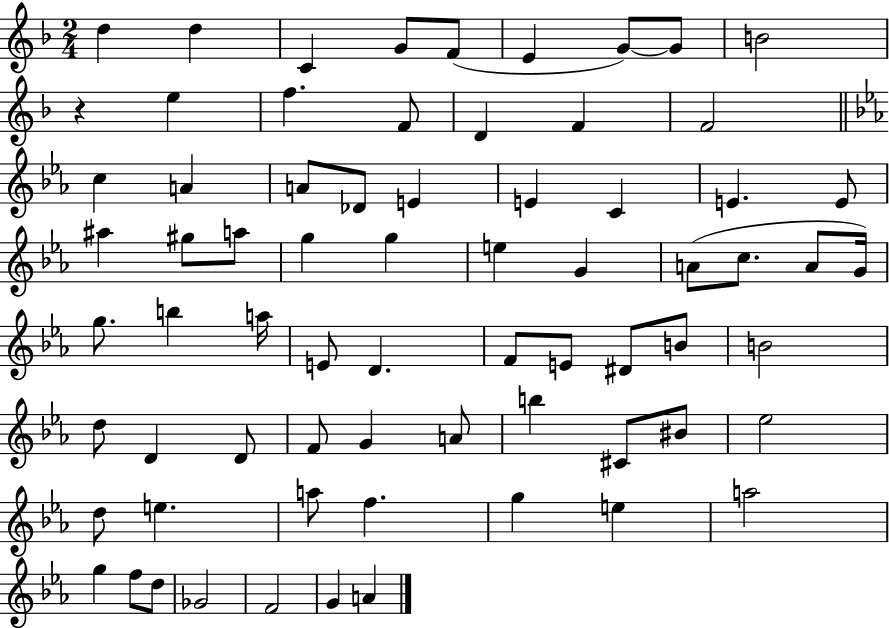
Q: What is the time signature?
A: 2/4